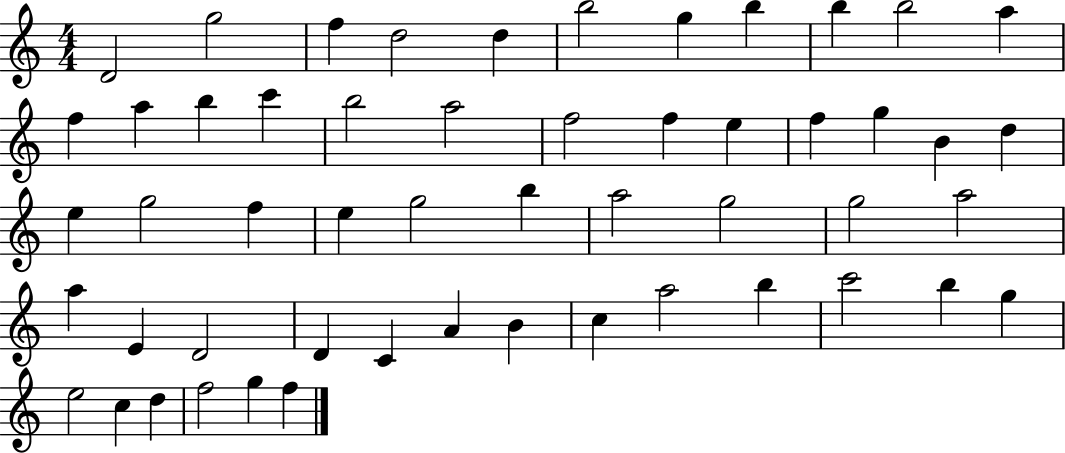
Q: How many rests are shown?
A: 0